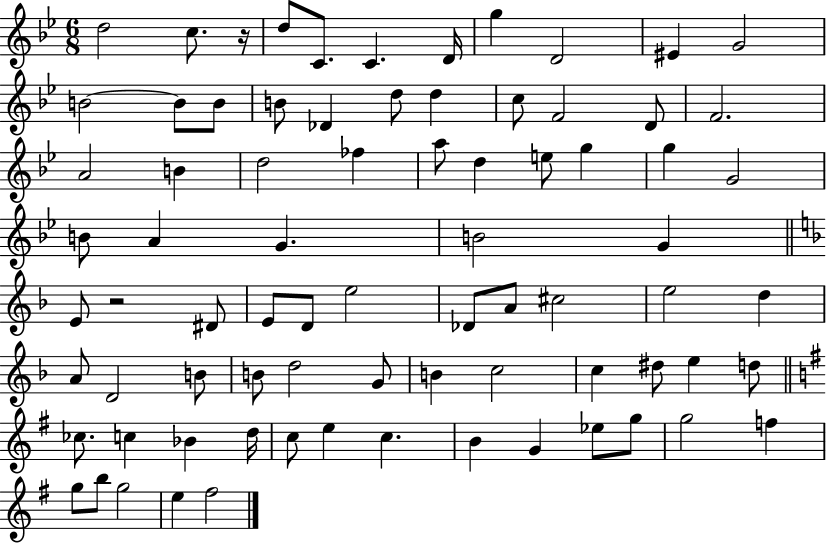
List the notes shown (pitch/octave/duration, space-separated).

D5/h C5/e. R/s D5/e C4/e. C4/q. D4/s G5/q D4/h E#4/q G4/h B4/h B4/e B4/e B4/e Db4/q D5/e D5/q C5/e F4/h D4/e F4/h. A4/h B4/q D5/h Fb5/q A5/e D5/q E5/e G5/q G5/q G4/h B4/e A4/q G4/q. B4/h G4/q E4/e R/h D#4/e E4/e D4/e E5/h Db4/e A4/e C#5/h E5/h D5/q A4/e D4/h B4/e B4/e D5/h G4/e B4/q C5/h C5/q D#5/e E5/q D5/e Cb5/e. C5/q Bb4/q D5/s C5/e E5/q C5/q. B4/q G4/q Eb5/e G5/e G5/h F5/q G5/e B5/e G5/h E5/q F#5/h